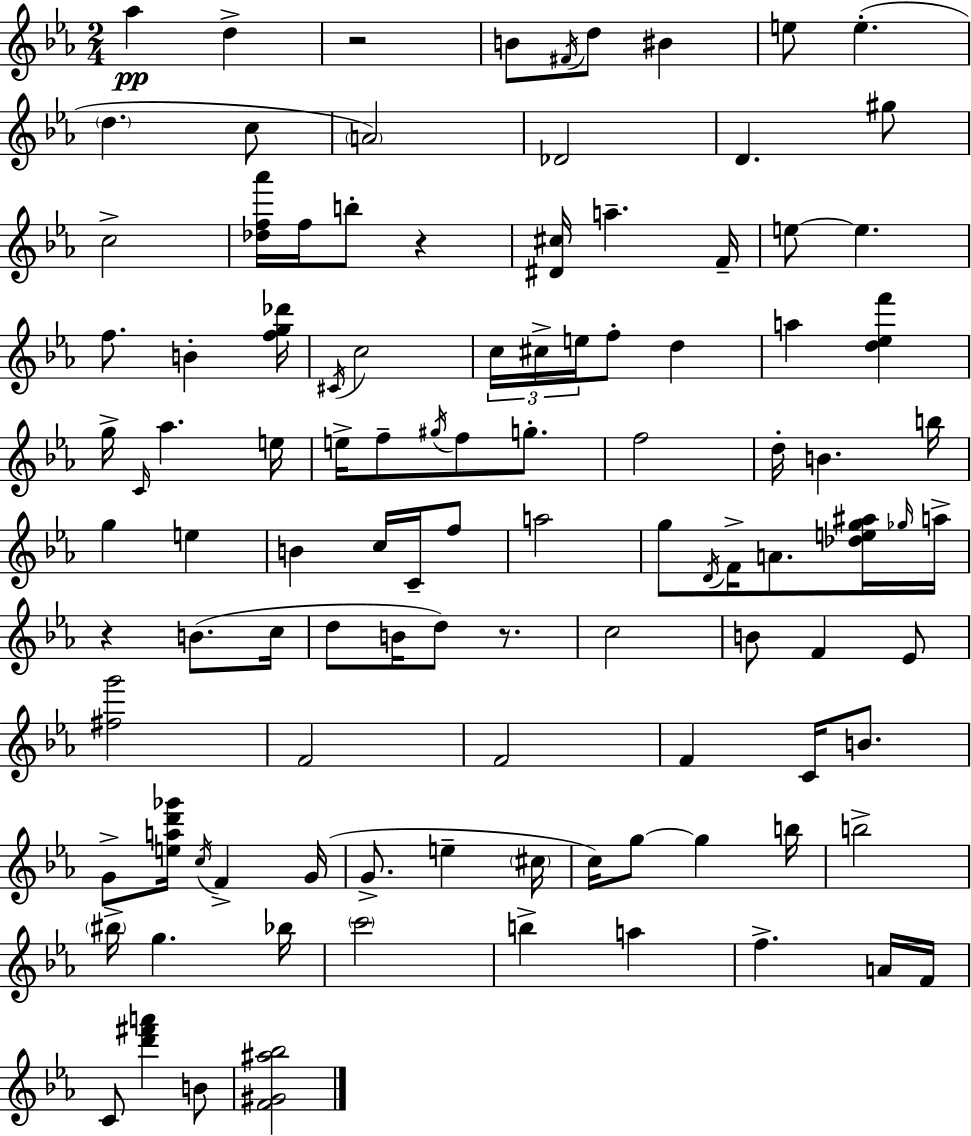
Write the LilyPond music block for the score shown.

{
  \clef treble
  \numericTimeSignature
  \time 2/4
  \key ees \major
  aes''4\pp d''4-> | r2 | b'8 \acciaccatura { fis'16 } d''8 bis'4 | e''8 e''4.-.( | \break \parenthesize d''4. c''8 | \parenthesize a'2) | des'2 | d'4. gis''8 | \break c''2-> | <des'' f'' aes'''>16 f''16 b''8-. r4 | <dis' cis''>16 a''4.-- f'16-- | e''8~ e''4. | \break f''8. b'4-. <f'' g'' des'''>16 | \acciaccatura { cis'16 } c''2 | \tuplet 3/2 { c''16 cis''16-> e''16 } f''8-. d''4 | a''4 <d'' ees'' f'''>4 | \break g''16-> \grace { c'16 } aes''4. e''16 | e''16-> f''8-- \acciaccatura { gis''16 } f''8 g''8.-. | f''2 | d''16-. b'4. b''16 | \break g''4 e''4 | b'4 c''16 c'16-- f''8 | a''2 | g''8 \acciaccatura { d'16 } f'16-> a'8. <des'' e'' g'' ais''>16 \grace { ges''16 } a''16-> | \break r4 b'8.( c''16 | d''8 b'16 d''8) r8. | c''2 | b'8 f'4 ees'8 | \break <fis'' g'''>2 | f'2 | f'2 | f'4 c'16 b'8. | \break g'8-> <e'' a'' d''' ges'''>16 \acciaccatura { c''16 } f'4-> g'16( | g'8.-> e''4-- \parenthesize cis''16 | c''16) g''8~ g''4 b''16 | b''2-> | \break \parenthesize bis''16-> g''4. bes''16 | \parenthesize c'''2 | b''4-> a''4 | f''4.-> a'16 f'16 | \break c'8 <d''' fis''' a'''>4 b'8 | <f' gis' ais'' bes''>2 | \bar "|."
}